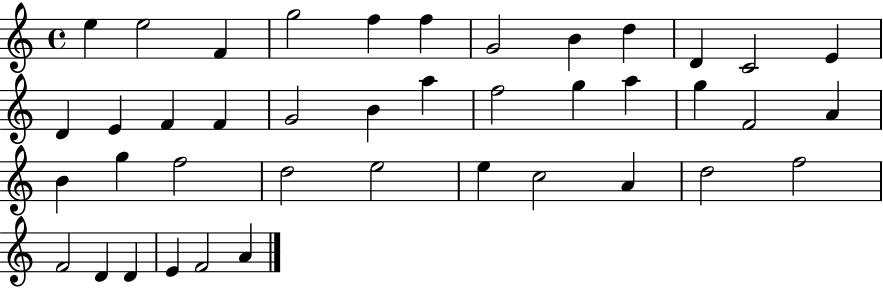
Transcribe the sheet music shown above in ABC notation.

X:1
T:
M:C
L:1/8
K:C
e2 e4 F2 | g4 f2 f2 | G4 B2 d2 | D2 C4 E2 |
D2 E2 F2 F2 | G4 B2 a2 | f4 g2 a2 | g2 F4 A2 |
B2 g2 f4 | d4 e4 | e2 c4 A2 | d4 f4 |
F4 D2 D2 | E2 F4 A2 |]